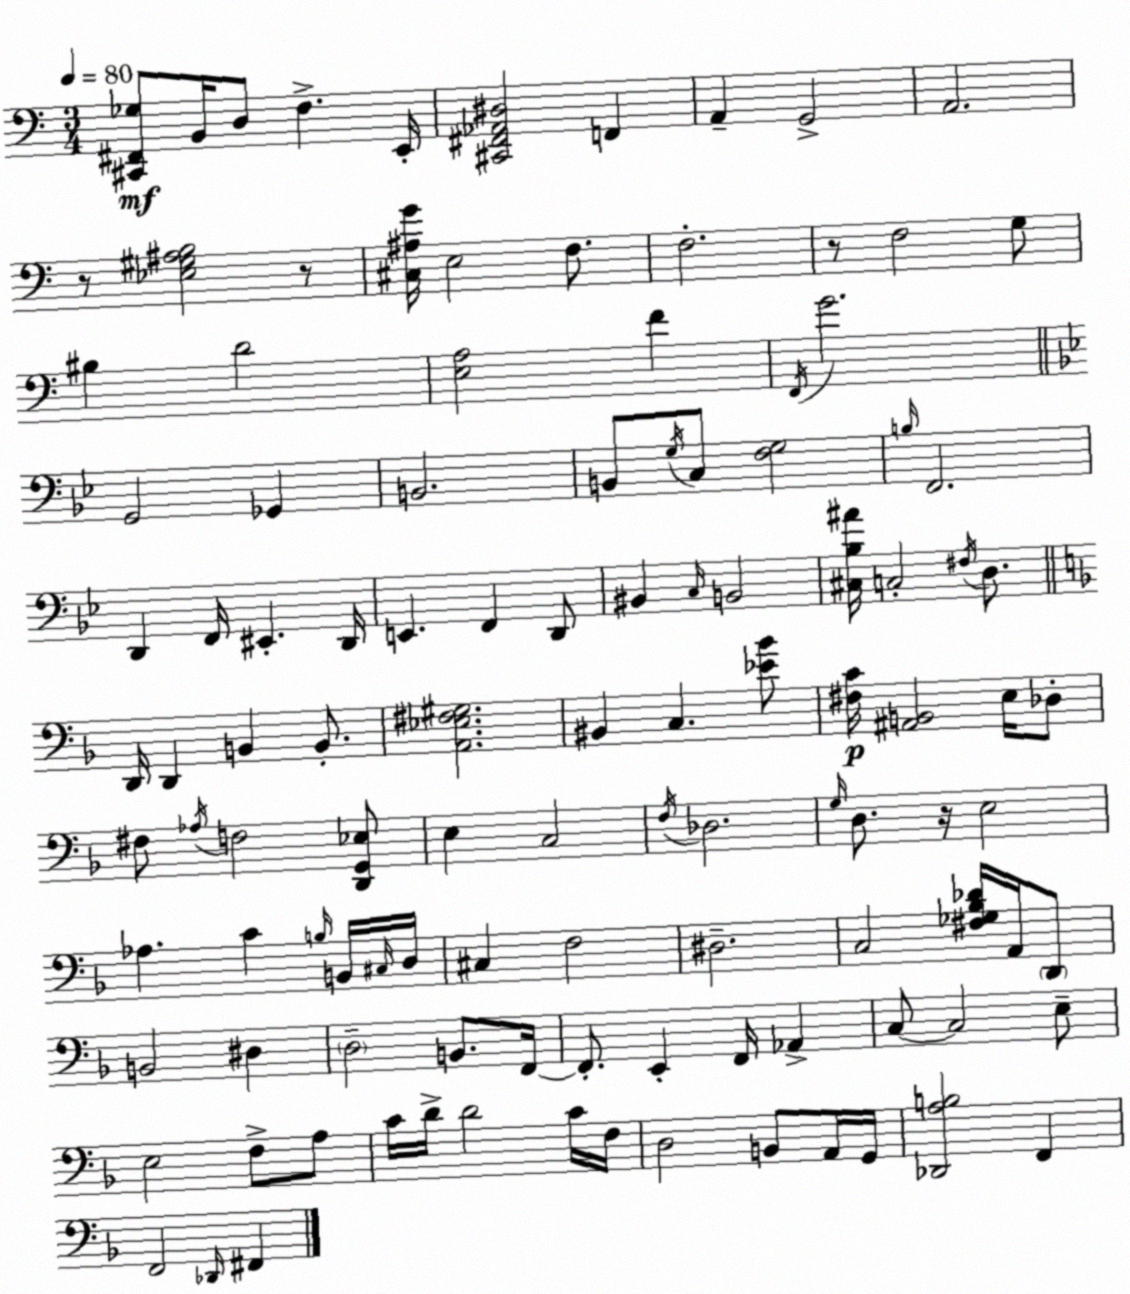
X:1
T:
M:3/4
L:1/8
Q:1/4=80
K:C clef=bass
!mf![^C,,^F,,_G,] B,,/2 D, !accent!=F,3 .E,,/2 | [^C,,^F,,_A,,^D,]4 =F,,2 | !tenuto!A,,2 !accent!G,,4 | A,,6 |
z [_E,^G,^A,B,]4 z | [^C,^A,G]/2 E,4 F,3/2 | .F,6 | z F,4 G, |
^B,2 D4 | [E,A,]4 F2 | {/F,,/2} G6 ||
K:Gm clef=bass
G,,4 _G,,2 | =B,,6 | =B,, {/G,/2} C, [F,G,]4 | {=B,/2} F,,6 |
D,,2 F,,/2 .^E,,3 D,,/2 | =E,,3 F,,2 D,, | ^B,,2 {C,/2} =B,,4 | [^C,B,^A]/2 .=C,4 {/^F,/2} D,3/2 ||
K:F clef=bass
D,,/2 D,,2 =B,,2 .=B,,3/2 | [A,,_E,^F,^G,]6 | ^B,,2 C,3 [_E_B] | !p![^F,C]/2 [^A,,=B,,]4 E,/2 ._D, |
^F, {/_A,/2} =F,4 [D,,G,,_E,] | E,2 C,4 | {/F,/2} _D,6 | {G,/2} D,3/2 z/2 E,4 |
_A,3 C2 {=B,/2} =B,,/2 {^C,/2} D,/2 | ^C,2 F,4 | !tenuto!^D,6 | C,4 [^F,_G,B,_D]/2 A,,/2 =D,, |
=B,,4 ^D,2 | !tenuto!D,4 =B,,3/2 F,,/2- | .F,,3/2 .E,,2 F,,/2 !accent!_A,,2 | C,- C,4 !tenuto!E, |
E,4 !accent!F, A, | C/2 !accent!D/2 D4 C/2 F,/2 | D,4 =B,, A,,/2 G,,/2 | [_D,,A,=B,]4 F,,2 |
F,,4 {_D,,/2} ^F,,2 |]